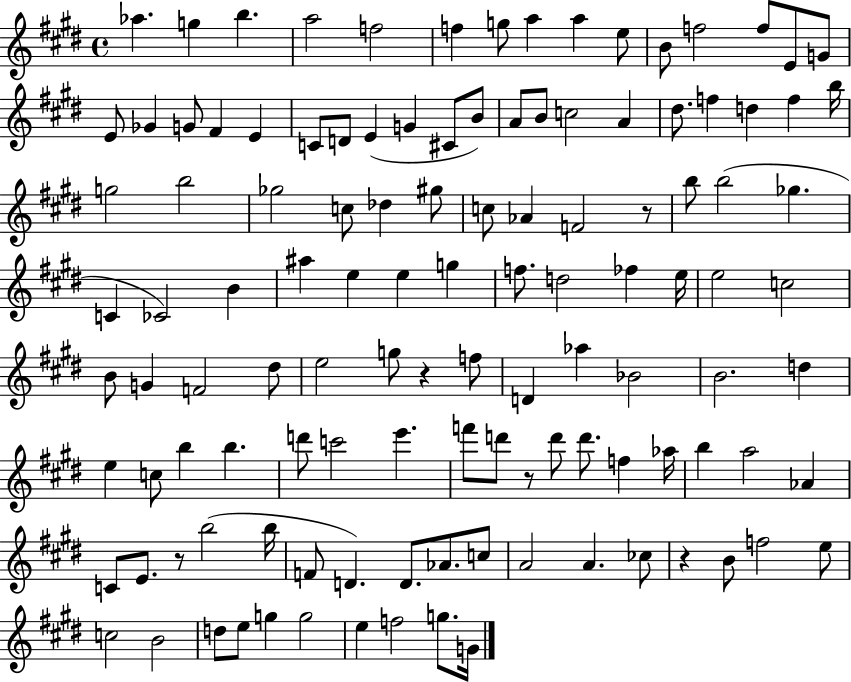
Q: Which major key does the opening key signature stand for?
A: E major